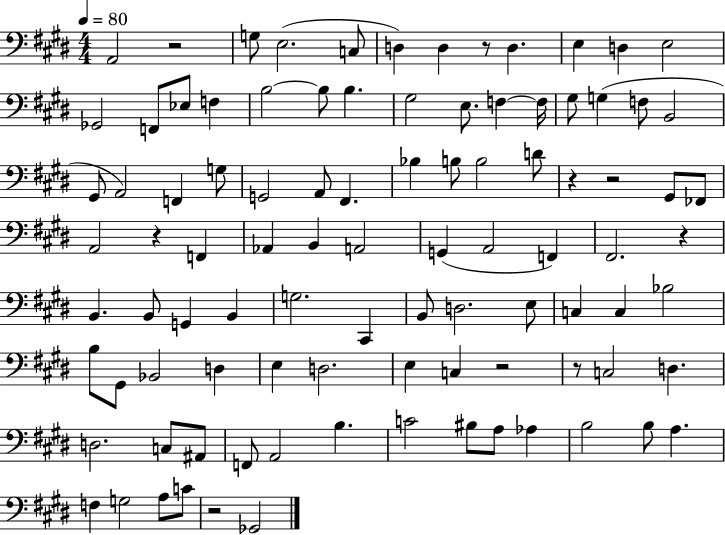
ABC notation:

X:1
T:
M:4/4
L:1/8
Q:1/4=80
K:E clef=bass
A,,4 z4 | =G, (E,6 =C, | =D,2) =D,2 z =D,3 | E,2 =D,2 E,4 |
_G,,4 =F,, _E, =F,2 | B,4- B, B,3 | G,4 E,3/2 =F,2- =F,/2 | G, (=G,2 =F, B,,4 |
G,, A,,4) =F,,2 =G, | =G,,4 A,, F,,3 | _B,2 =B, =B,4 =D | z2 z4 G,, _F,, |
A,,4 z2 =F,,2 | _A,,2 B,,2 =A,,4 | (=G,,2 A,,4 =F,,2) | F,,6 z2 |
B,,3 B,, =G,,2 B,,2 | =G,6 C,,2 | B,, =D,6 E, | =C,2 =C,2 _B,4 |
B, G,, _B,,4 =D,2 | E,2 =D,6 | E,2 =C,2 z4 | z =C,4 =D,3 |
=D,6 =C, ^A,, | =F,, A,,4 B,3 | =C4 ^B, A, _A,2 | B,4 B, A,3 |
=F,2 =G,4 A, =C | z4 _G,,4 |]